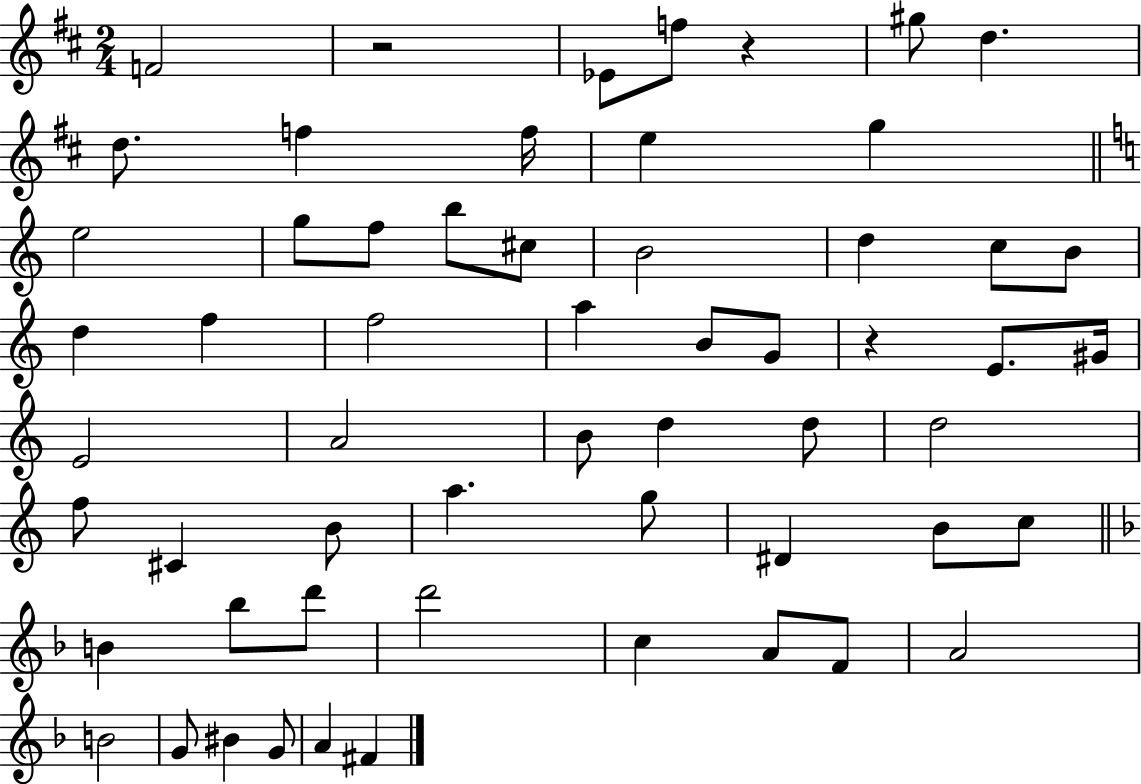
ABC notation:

X:1
T:
M:2/4
L:1/8
K:D
=F4 | z4 | _E =f z2 | ^g d3 |
d3/2 =f2 =f/2 | e2 g2 ||
K:Am
e4 | g f b ^c | B4 | d2 c B |
d2 f2 | f4 | a2 B G | z2 E3/2 ^G/2 |
E4 | A4 | B d2 d | d4 |
f ^C2 B | a3 g | ^D2 B c ||
K:F
=B2 _b d' | d'4 | c2 A F | A4 |
=B4 | G ^B2 G | A2 ^F2 |]